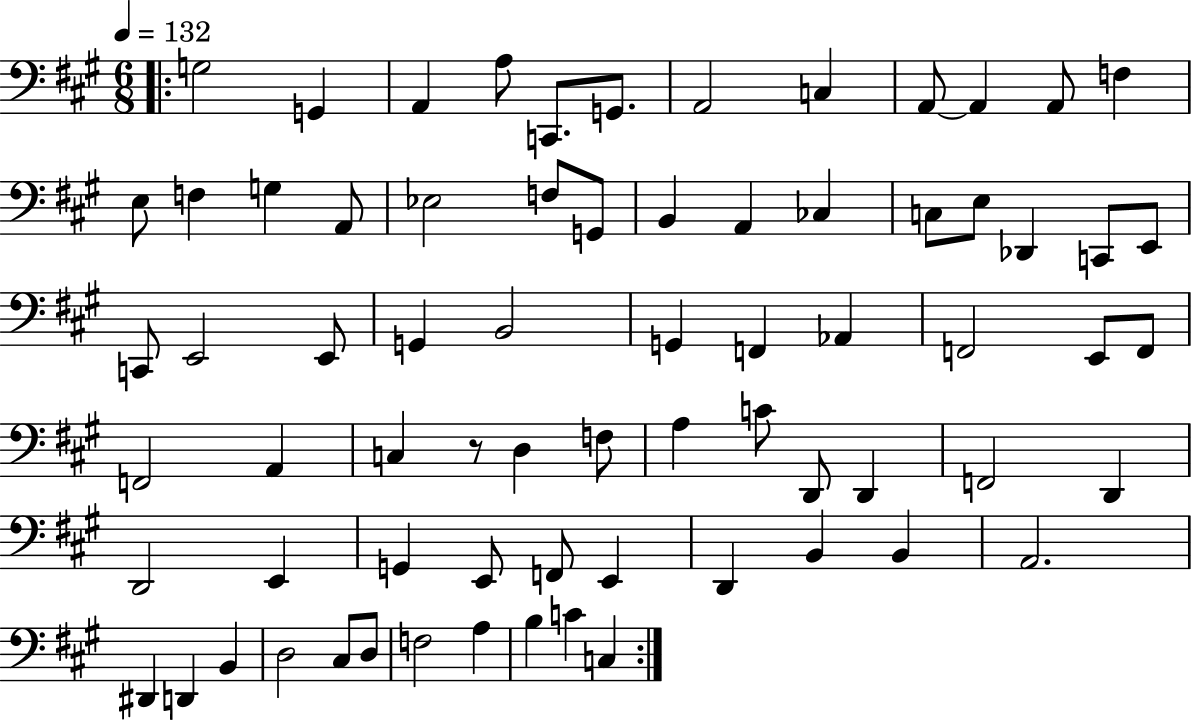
G3/h G2/q A2/q A3/e C2/e. G2/e. A2/h C3/q A2/e A2/q A2/e F3/q E3/e F3/q G3/q A2/e Eb3/h F3/e G2/e B2/q A2/q Cb3/q C3/e E3/e Db2/q C2/e E2/e C2/e E2/h E2/e G2/q B2/h G2/q F2/q Ab2/q F2/h E2/e F2/e F2/h A2/q C3/q R/e D3/q F3/e A3/q C4/e D2/e D2/q F2/h D2/q D2/h E2/q G2/q E2/e F2/e E2/q D2/q B2/q B2/q A2/h. D#2/q D2/q B2/q D3/h C#3/e D3/e F3/h A3/q B3/q C4/q C3/q